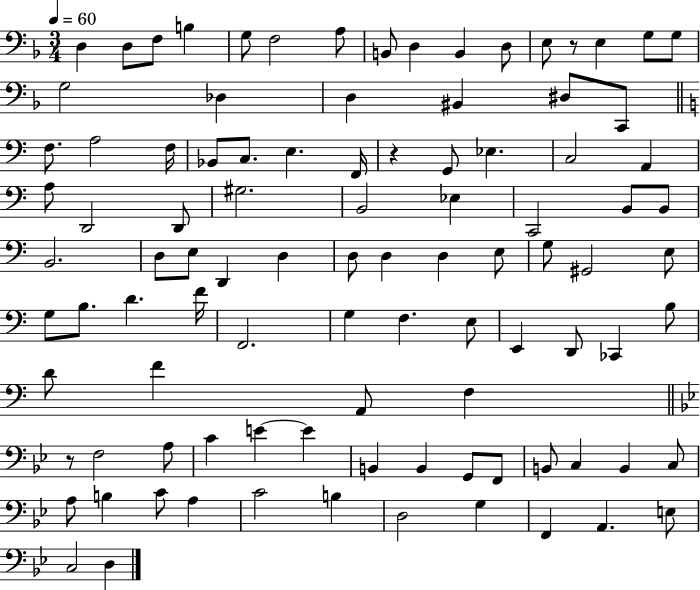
{
  \clef bass
  \numericTimeSignature
  \time 3/4
  \key f \major
  \tempo 4 = 60
  d4 d8 f8 b4 | g8 f2 a8 | b,8 d4 b,4 d8 | e8 r8 e4 g8 g8 | \break g2 des4 | d4 bis,4 dis8 c,8 | \bar "||" \break \key c \major f8. a2 f16 | bes,8 c8. e4. f,16 | r4 g,8 ees4. | c2 a,4 | \break a8 d,2 d,8 | gis2. | b,2 ees4 | c,2 b,8 b,8 | \break b,2. | d8 e8 d,4 d4 | d8 d4 d4 e8 | g8 gis,2 e8 | \break g8 b8. d'4. f'16 | f,2. | g4 f4. e8 | e,4 d,8 ces,4 b8 | \break d'8 f'4 a,8 f4 | \bar "||" \break \key bes \major r8 f2 a8 | c'4 e'4~ e'4 | b,4 b,4 g,8 f,8 | b,8 c4 b,4 c8 | \break a8 b4 c'8 a4 | c'2 b4 | d2 g4 | f,4 a,4. e8 | \break c2 d4 | \bar "|."
}